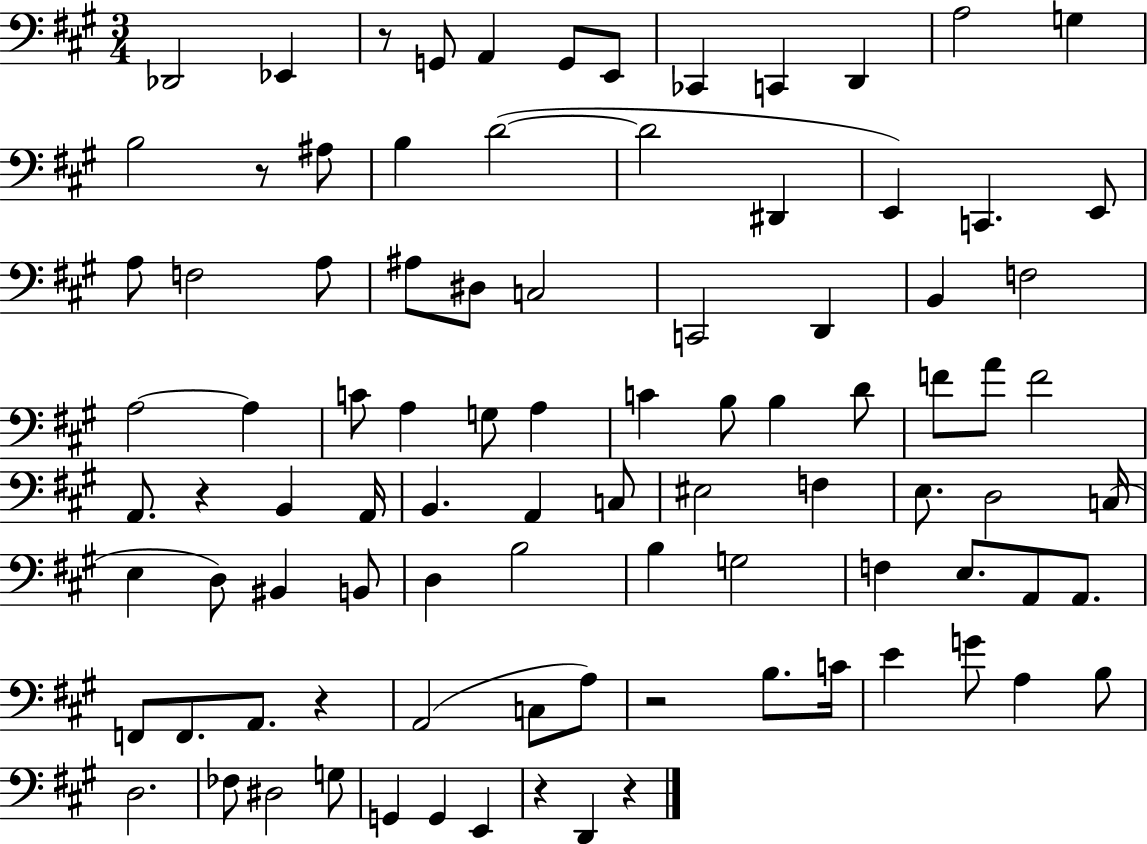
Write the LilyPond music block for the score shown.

{
  \clef bass
  \numericTimeSignature
  \time 3/4
  \key a \major
  des,2 ees,4 | r8 g,8 a,4 g,8 e,8 | ces,4 c,4 d,4 | a2 g4 | \break b2 r8 ais8 | b4 d'2~( | d'2 dis,4 | e,4) c,4. e,8 | \break a8 f2 a8 | ais8 dis8 c2 | c,2 d,4 | b,4 f2 | \break a2~ a4 | c'8 a4 g8 a4 | c'4 b8 b4 d'8 | f'8 a'8 f'2 | \break a,8. r4 b,4 a,16 | b,4. a,4 c8 | eis2 f4 | e8. d2 c16( | \break e4 d8) bis,4 b,8 | d4 b2 | b4 g2 | f4 e8. a,8 a,8. | \break f,8 f,8. a,8. r4 | a,2( c8 a8) | r2 b8. c'16 | e'4 g'8 a4 b8 | \break d2. | fes8 dis2 g8 | g,4 g,4 e,4 | r4 d,4 r4 | \break \bar "|."
}